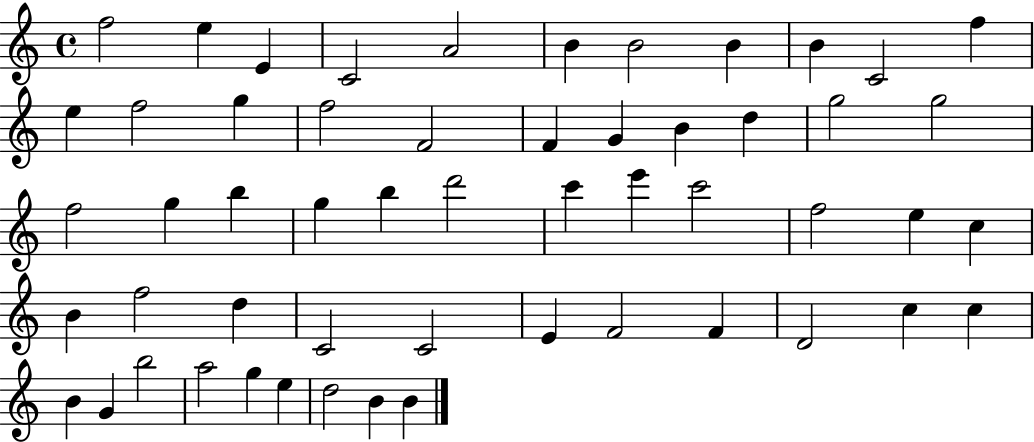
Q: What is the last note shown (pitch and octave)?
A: B4